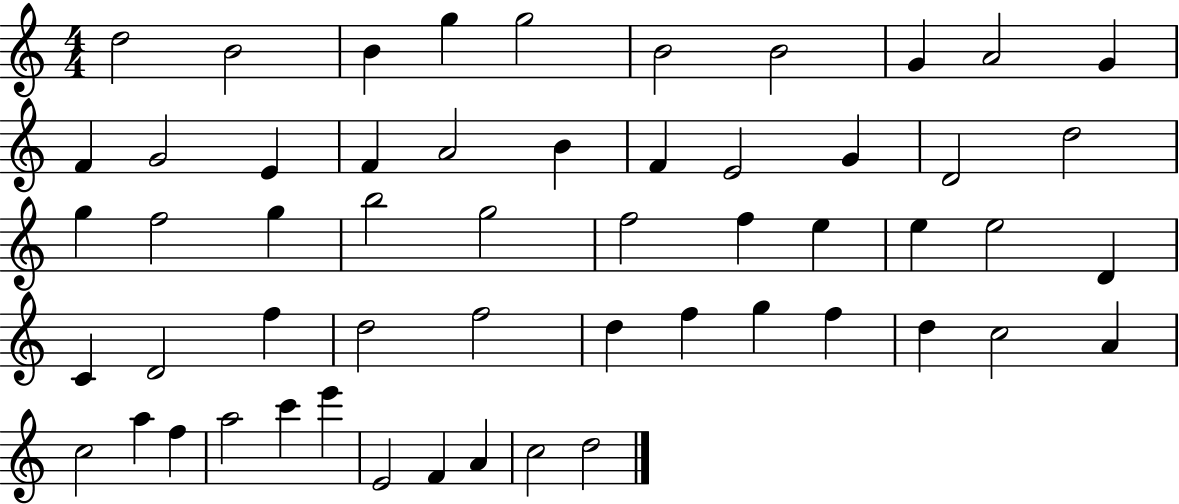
D5/h B4/h B4/q G5/q G5/h B4/h B4/h G4/q A4/h G4/q F4/q G4/h E4/q F4/q A4/h B4/q F4/q E4/h G4/q D4/h D5/h G5/q F5/h G5/q B5/h G5/h F5/h F5/q E5/q E5/q E5/h D4/q C4/q D4/h F5/q D5/h F5/h D5/q F5/q G5/q F5/q D5/q C5/h A4/q C5/h A5/q F5/q A5/h C6/q E6/q E4/h F4/q A4/q C5/h D5/h